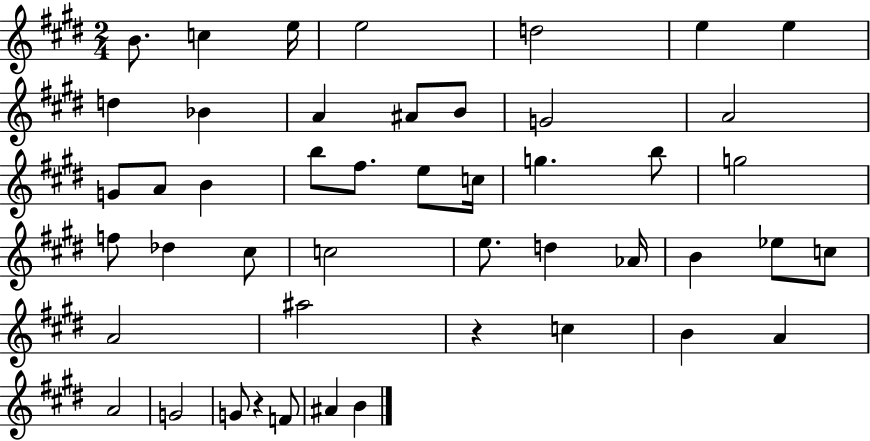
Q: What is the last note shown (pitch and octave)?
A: B4